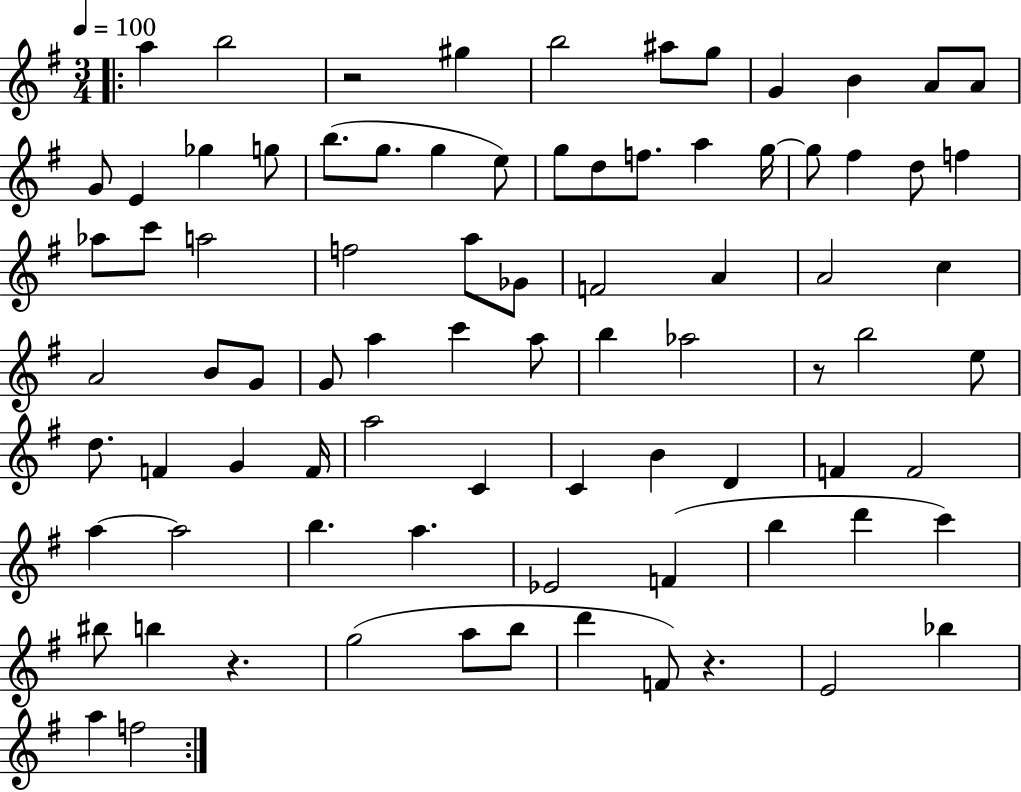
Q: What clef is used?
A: treble